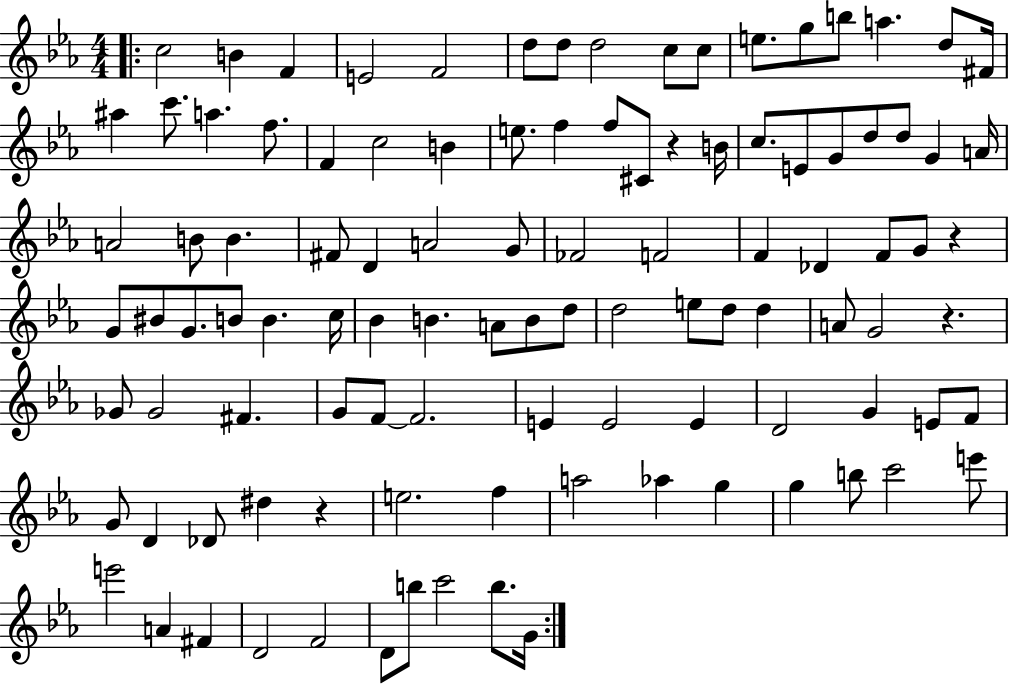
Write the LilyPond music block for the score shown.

{
  \clef treble
  \numericTimeSignature
  \time 4/4
  \key ees \major
  \repeat volta 2 { \bar ".|:" c''2 b'4 f'4 | e'2 f'2 | d''8 d''8 d''2 c''8 c''8 | e''8. g''8 b''8 a''4. d''8 fis'16 | \break ais''4 c'''8. a''4. f''8. | f'4 c''2 b'4 | e''8. f''4 f''8 cis'8 r4 b'16 | c''8. e'8 g'8 d''8 d''8 g'4 a'16 | \break a'2 b'8 b'4. | fis'8 d'4 a'2 g'8 | fes'2 f'2 | f'4 des'4 f'8 g'8 r4 | \break g'8 bis'8 g'8. b'8 b'4. c''16 | bes'4 b'4. a'8 b'8 d''8 | d''2 e''8 d''8 d''4 | a'8 g'2 r4. | \break ges'8 ges'2 fis'4. | g'8 f'8~ f'2. | e'4 e'2 e'4 | d'2 g'4 e'8 f'8 | \break g'8 d'4 des'8 dis''4 r4 | e''2. f''4 | a''2 aes''4 g''4 | g''4 b''8 c'''2 e'''8 | \break e'''2 a'4 fis'4 | d'2 f'2 | d'8 b''8 c'''2 b''8. g'16 | }
}